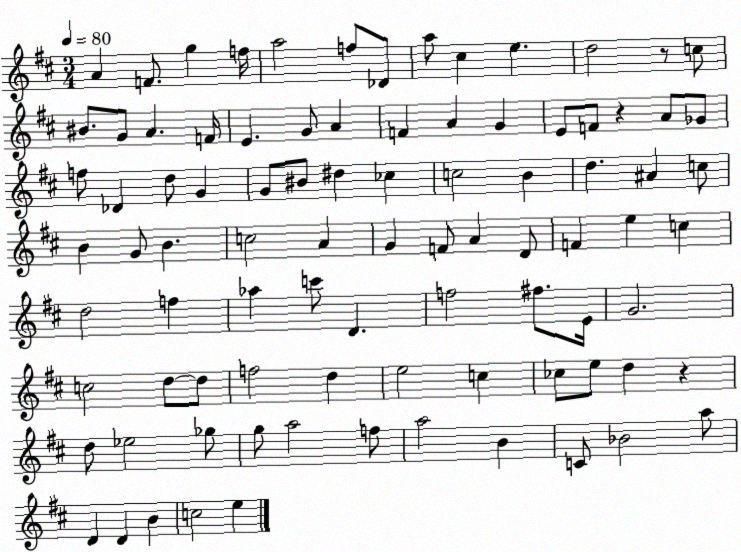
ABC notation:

X:1
T:
M:3/4
L:1/8
Q:1/4=80
K:D
A2 =F3/2 g2 =f/2 | a4 =f _D | a c2 e3 | d4 z =c |
^B3/2 G A3 =F/2 | E3 G A2 | =F2 A2 G2 | E =F z2 A _G |
=f _D2 =d G2 | G ^B ^d2 _c2 | =c4 B2 | d3 ^A2 =c |
B2 G B3 | =c4 A2 | G2 =F A2 D | =F2 e2 =c2 |
d4 =f2 | _a2 =c' D3 | =f4 ^f3/2 E/2 | G6 |
=c4 d- d | =f4 d2 | e4 =c2 | _c e d2 z2 |
d _e4 _g | g a4 =f | a4 B2 | =C _B4 a |
D2 D2 B2 | =c4 e2 |]